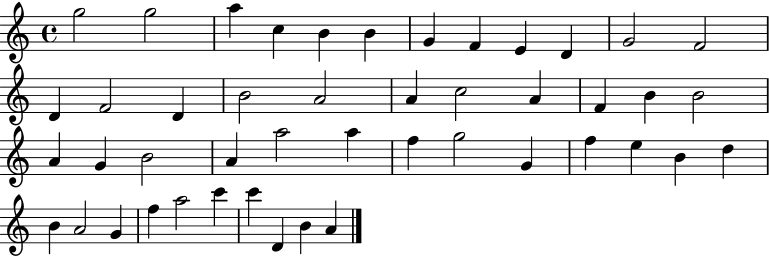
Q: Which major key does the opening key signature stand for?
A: C major